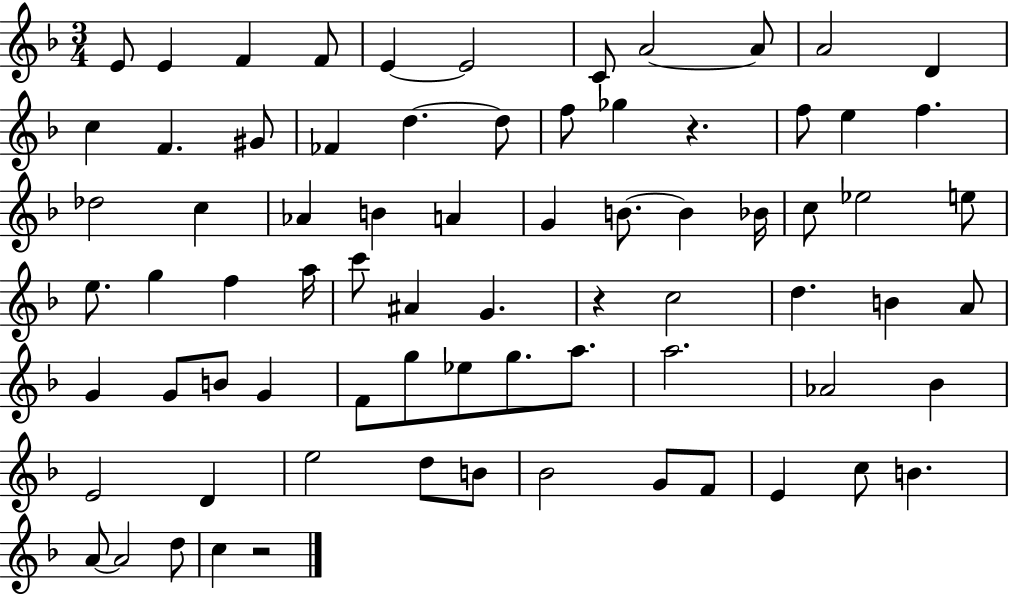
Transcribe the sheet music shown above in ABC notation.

X:1
T:
M:3/4
L:1/8
K:F
E E2 F2 F | E2- E4 | C A4- A | A4 D2 |
c2 F3 ^G | _F2 d3- d | f _g2 z3 | f e2 f3 |
_d4 c2 | _A2 =B2 =A2 | G2 =B3/2- =B2 _B/2 | c _e4 =e |
e3/2 g2 f2 a/2 | c' ^A2 G3 | z2 c4 | d3 =B2 A |
G2 G =B G2 | F g _e g3/2 a3/2 | a6 | _A4 B2 |
E4 D2 | e4 d =B | B4 G F | E2 c =B3 |
A- A4 d | c2 z4 |]